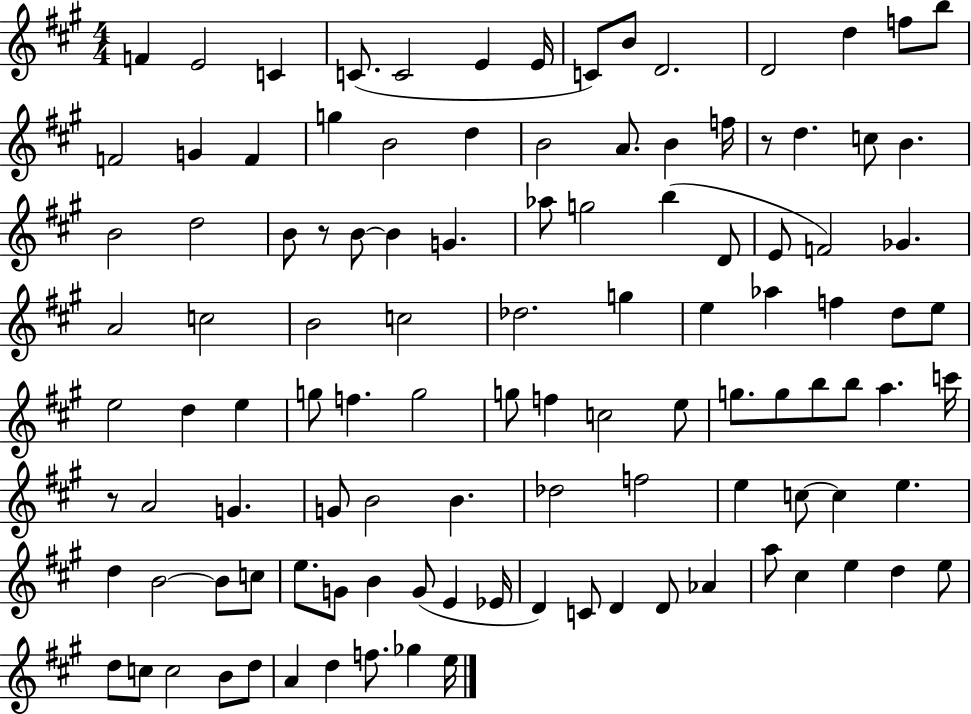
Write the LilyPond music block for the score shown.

{
  \clef treble
  \numericTimeSignature
  \time 4/4
  \key a \major
  f'4 e'2 c'4 | c'8.( c'2 e'4 e'16 | c'8) b'8 d'2. | d'2 d''4 f''8 b''8 | \break f'2 g'4 f'4 | g''4 b'2 d''4 | b'2 a'8. b'4 f''16 | r8 d''4. c''8 b'4. | \break b'2 d''2 | b'8 r8 b'8~ b'4 g'4. | aes''8 g''2 b''4( d'8 | e'8 f'2) ges'4. | \break a'2 c''2 | b'2 c''2 | des''2. g''4 | e''4 aes''4 f''4 d''8 e''8 | \break e''2 d''4 e''4 | g''8 f''4. g''2 | g''8 f''4 c''2 e''8 | g''8. g''8 b''8 b''8 a''4. c'''16 | \break r8 a'2 g'4. | g'8 b'2 b'4. | des''2 f''2 | e''4 c''8~ c''4 e''4. | \break d''4 b'2~ b'8 c''8 | e''8. g'8 b'4 g'8( e'4 ees'16 | d'4) c'8 d'4 d'8 aes'4 | a''8 cis''4 e''4 d''4 e''8 | \break d''8 c''8 c''2 b'8 d''8 | a'4 d''4 f''8. ges''4 e''16 | \bar "|."
}